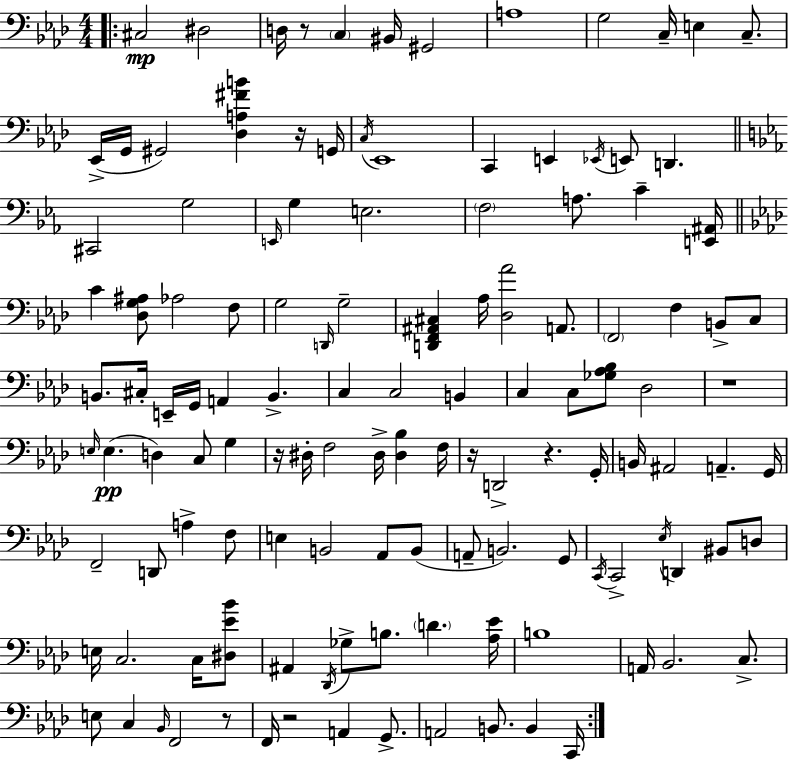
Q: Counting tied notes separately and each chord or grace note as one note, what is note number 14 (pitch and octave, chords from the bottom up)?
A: G#2